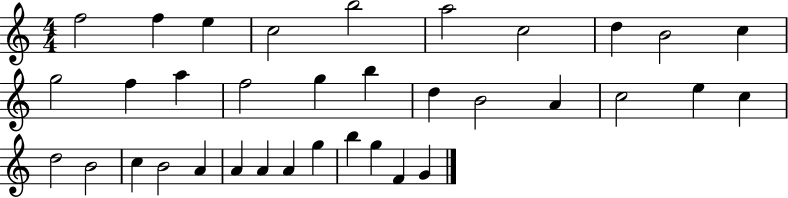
{
  \clef treble
  \numericTimeSignature
  \time 4/4
  \key c \major
  f''2 f''4 e''4 | c''2 b''2 | a''2 c''2 | d''4 b'2 c''4 | \break g''2 f''4 a''4 | f''2 g''4 b''4 | d''4 b'2 a'4 | c''2 e''4 c''4 | \break d''2 b'2 | c''4 b'2 a'4 | a'4 a'4 a'4 g''4 | b''4 g''4 f'4 g'4 | \break \bar "|."
}